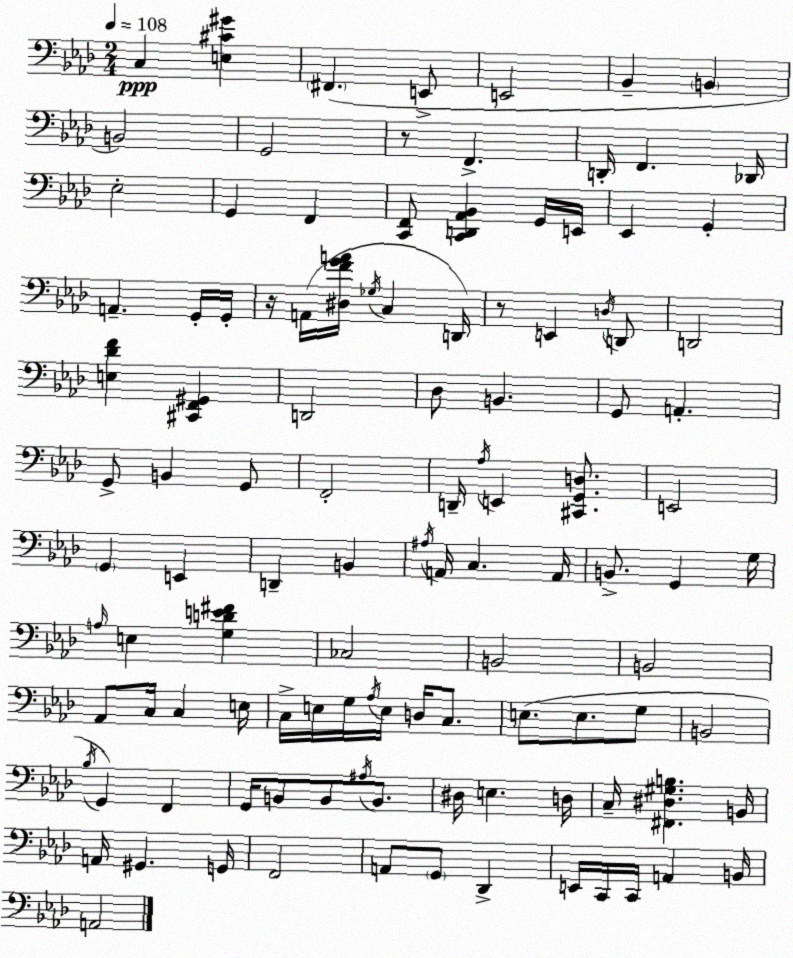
X:1
T:
M:2/4
L:1/8
Q:1/4=108
K:Fm clef=bass
!ppp!C,2 [=E,^C^G]2 | (^F,,3 !accent!=E,, | =E,,4 | !tenuto!B,,2 =B,,2 |
=B,,4) | G,,4 | z !accent!F,,3 | .=D,,/2 F,,3 _D,,/2 |
.E,4 | G,,2 F,,2 | [C,,F,,] [C,,=D,,A,,B,,]2 G,,/2 =E,,/2 | E,,2 .G,,2 |
!tenuto!=A,,3 .G,,/2 .G,,/2 | z/2 (=A,,/2 [^D,FG=A]/2 {/_G,/2} C,2 =D,,/2) | z =E,,2 {/=D,/2} =D,, | =D,,4 |
[=E,DF]2 [^C,,F,,^G,,]2 | =D,,4 | D, =B,,3 | G,, .=A,,3 |
!accent!G,, =B,,2 G,, | .F,,4 | !tenuto!=D,,/2 {/A,/2} =E,,2 [^C,,G,,=D,]3/2 | =E,,4 |
G,,2 =E,,2 | !tenuto!=D,,2 =B,,2 | {/^A,/2} =A,,/2 C,3 =A,,/2 | !accent!=B,,3/2 G,,2 G,/2 |
{=A,/2} =E,2 [G,=D=E^F]2 | _C,4 | =B,,4 | =B,,4 |
A,, C,/2 C,2 =E,/2 | !accent!C,/2 =E,/2 G,/2 {/A,/2} =E,/2 =D,/2 C,3/2 | (=E,3/2 =E,3/2 G, | =B,,4 |
{/B,/2} G,,2) F,,2 | G,,/2 =B,, =B,, {/^A,/2} =B,,3/2 | ^D,/2 =E,3 =D,/2 | !tenuto!C,/2 [^F,,^D,^G,=B,]3 =B,,/2 |
=A,,/2 ^G,,3 =G,,/2 | F,,4 | =A,, G,, !accent!D,,2 | =E,,/2 C,,/2 C,,/2 =A,,2 =B,,/2 |
=A,,4 |]